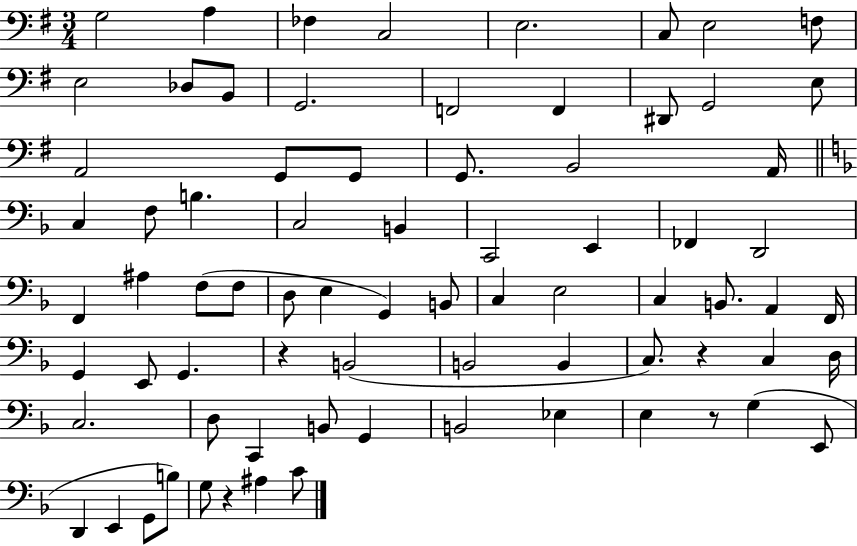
G3/h A3/q Fb3/q C3/h E3/h. C3/e E3/h F3/e E3/h Db3/e B2/e G2/h. F2/h F2/q D#2/e G2/h E3/e A2/h G2/e G2/e G2/e. B2/h A2/s C3/q F3/e B3/q. C3/h B2/q C2/h E2/q Fb2/q D2/h F2/q A#3/q F3/e F3/e D3/e E3/q G2/q B2/e C3/q E3/h C3/q B2/e. A2/q F2/s G2/q E2/e G2/q. R/q B2/h B2/h B2/q C3/e. R/q C3/q D3/s C3/h. D3/e C2/q B2/e G2/q B2/h Eb3/q E3/q R/e G3/q E2/e D2/q E2/q G2/e B3/e G3/e R/q A#3/q C4/e